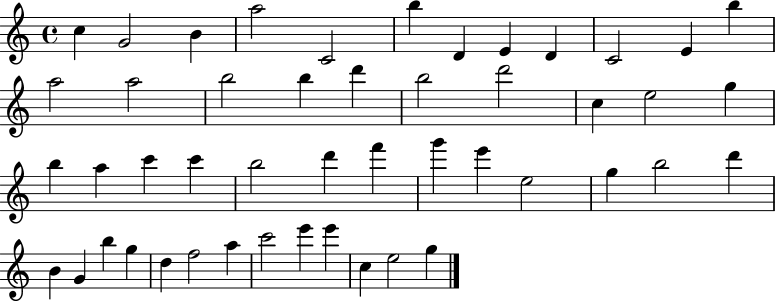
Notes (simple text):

C5/q G4/h B4/q A5/h C4/h B5/q D4/q E4/q D4/q C4/h E4/q B5/q A5/h A5/h B5/h B5/q D6/q B5/h D6/h C5/q E5/h G5/q B5/q A5/q C6/q C6/q B5/h D6/q F6/q G6/q E6/q E5/h G5/q B5/h D6/q B4/q G4/q B5/q G5/q D5/q F5/h A5/q C6/h E6/q E6/q C5/q E5/h G5/q